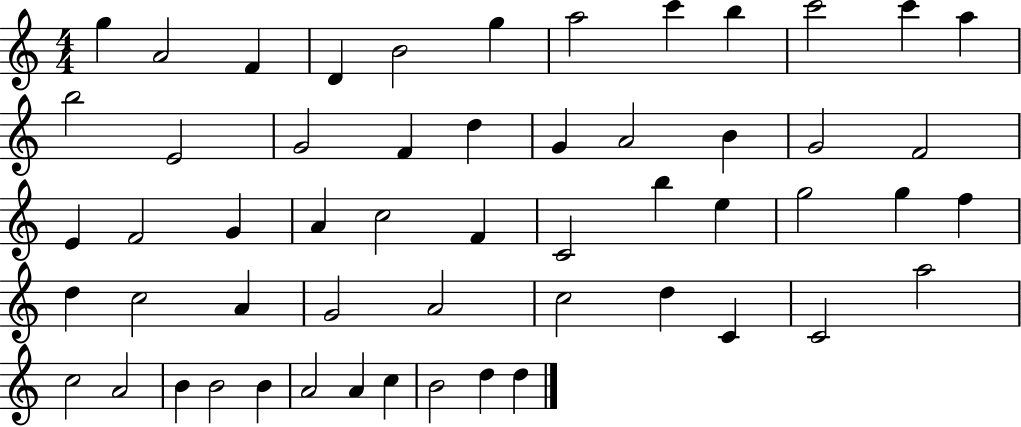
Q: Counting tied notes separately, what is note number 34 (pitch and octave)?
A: F5